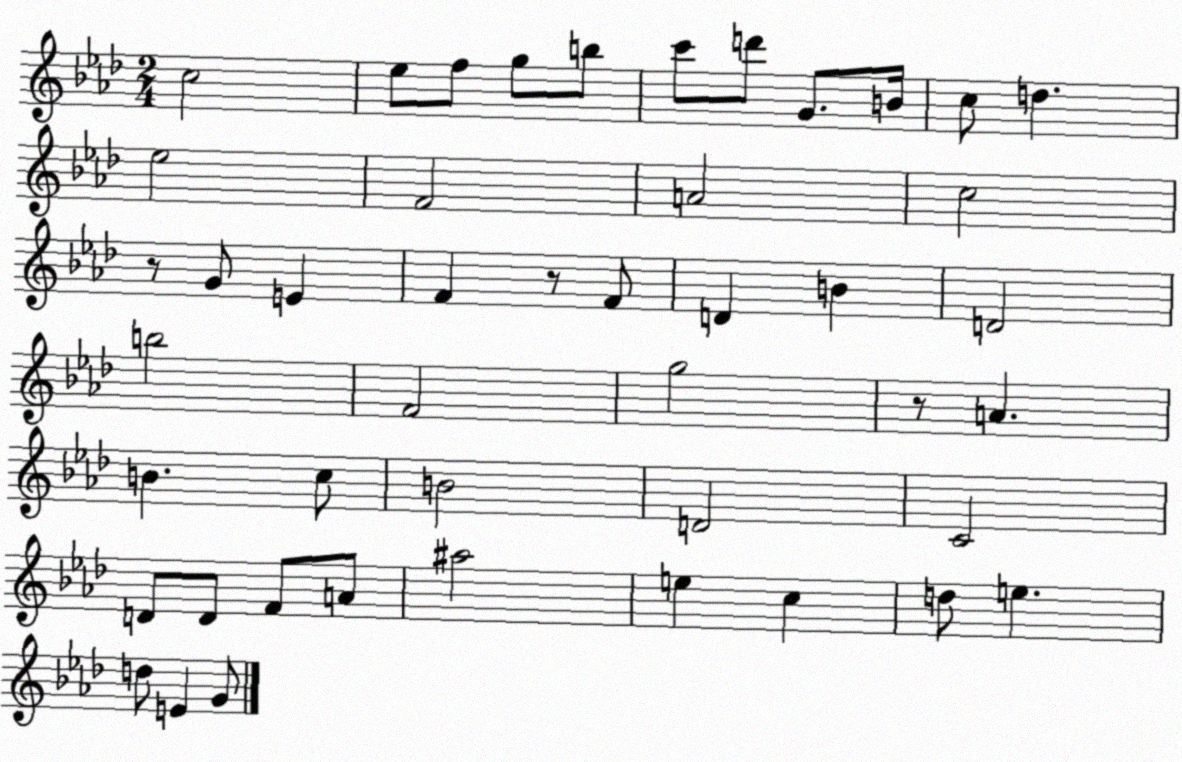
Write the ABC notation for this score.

X:1
T:
M:2/4
L:1/8
K:Ab
c4 | e f g =b | c' =d' G3/2 =B/2 | c =d3 |
e4 | F4 | =A4 | c4 |
z G =E2 | F2 z F | =D2 =B2 | =D4 |
=b4 | F4 | g4 | z =A3 |
=B3 c | =B4 | =D4 | C4 |
=D =D F =A | ^a4 | =e2 c2 | =d =e3 |
=d =E2 G |]